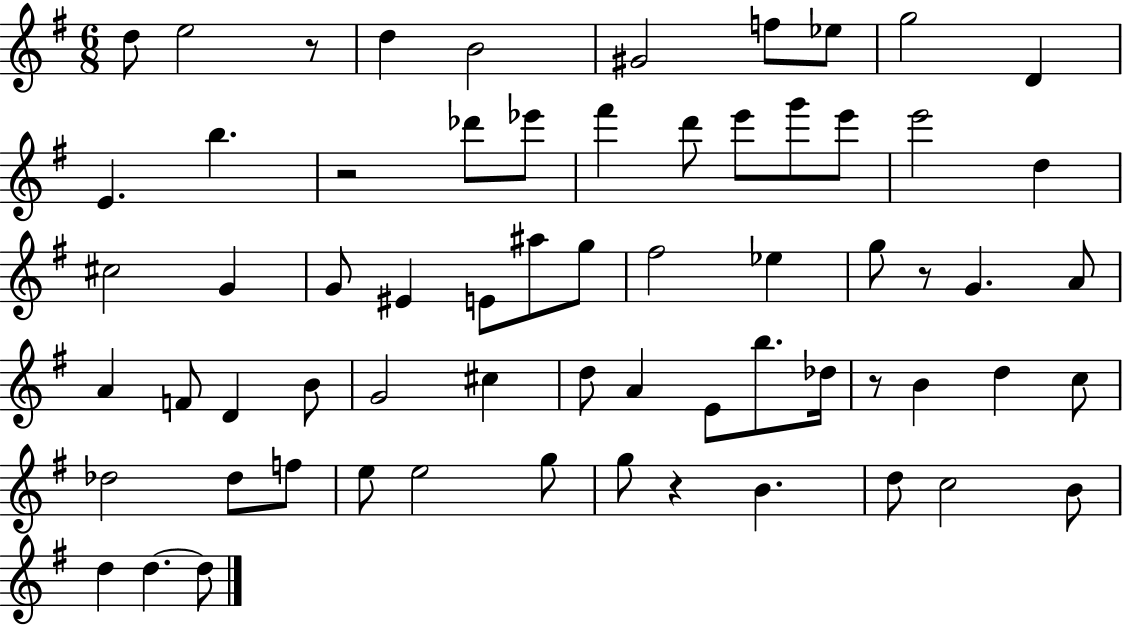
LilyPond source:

{
  \clef treble
  \numericTimeSignature
  \time 6/8
  \key g \major
  d''8 e''2 r8 | d''4 b'2 | gis'2 f''8 ees''8 | g''2 d'4 | \break e'4. b''4. | r2 des'''8 ees'''8 | fis'''4 d'''8 e'''8 g'''8 e'''8 | e'''2 d''4 | \break cis''2 g'4 | g'8 eis'4 e'8 ais''8 g''8 | fis''2 ees''4 | g''8 r8 g'4. a'8 | \break a'4 f'8 d'4 b'8 | g'2 cis''4 | d''8 a'4 e'8 b''8. des''16 | r8 b'4 d''4 c''8 | \break des''2 des''8 f''8 | e''8 e''2 g''8 | g''8 r4 b'4. | d''8 c''2 b'8 | \break d''4 d''4.~ d''8 | \bar "|."
}